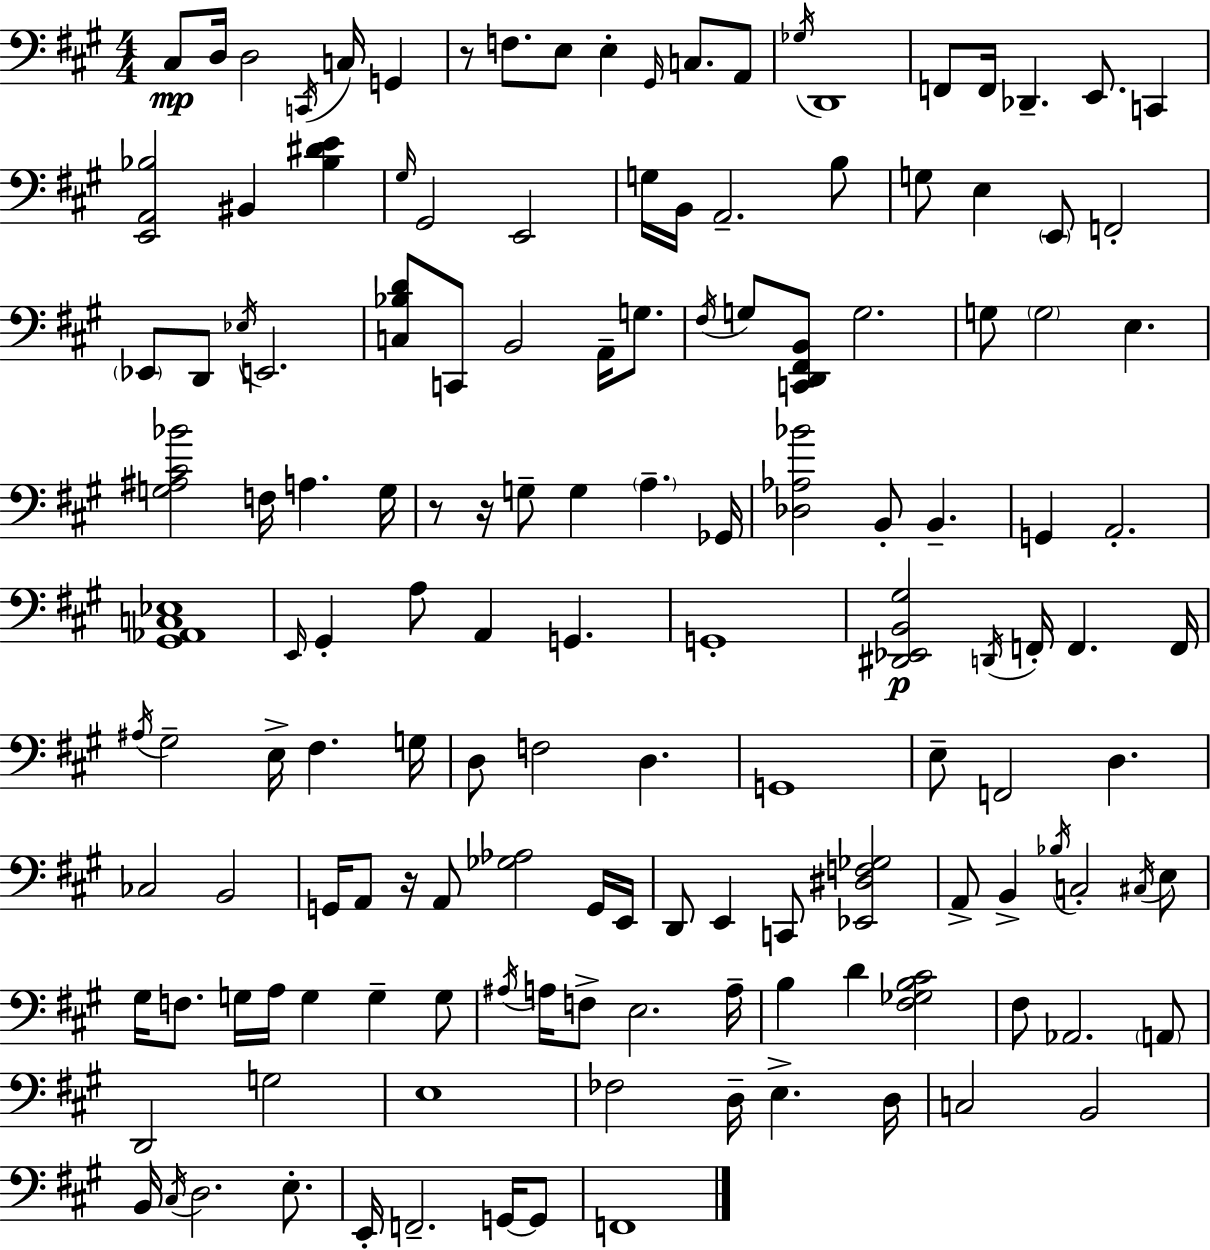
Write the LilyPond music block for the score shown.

{
  \clef bass
  \numericTimeSignature
  \time 4/4
  \key a \major
  cis8\mp d16 d2 \acciaccatura { c,16 } c16 g,4 | r8 f8. e8 e4-. \grace { gis,16 } c8. a,8 | \acciaccatura { ges16 } d,1 | f,8 f,16 des,4.-- e,8. c,4 | \break <e, a, bes>2 bis,4 <bes dis' e'>4 | \grace { gis16 } gis,2 e,2 | g16 b,16 a,2.-- b8 | g8 e4 \parenthesize e,8 f,2-. | \break \parenthesize ees,8 d,8 \acciaccatura { ees16 } e,2. | <c bes d'>8 c,8 b,2 a,16-- g8. | \acciaccatura { fis16 } g8 <c, d, fis, b,>8 g2. | g8 \parenthesize g2 e4. | \break <g ais cis' bes'>2 f16 a4. g16 | r8 r16 g8-- g4 \parenthesize a4.-- ges,16 | <des aes bes'>2 b,8-. b,4.-- | g,4 a,2.-. | \break <gis, aes, c ees>1 | \grace { e,16 } gis,4-. a8 a,4 g,4. | g,1-. | <dis, ees, b, gis>2\p \acciaccatura { d,16 } f,16-. f,4. f,16 | \break \acciaccatura { ais16 } gis2-- e16-> fis4. g16 | d8 f2 d4. | g,1 | e8-- f,2 d4. | \break ces2 b,2 | g,16 a,8 r16 a,8 <ges aes>2 g,16 e,16 | d,8 e,4 c,8 <ees, dis f ges>2 | a,8-> b,4-> \acciaccatura { bes16 } c2-. \acciaccatura { cis16 } e8 | \break gis16 f8. g16 a16 g4 g4-- g8 | \acciaccatura { ais16 } a16 f8-> e2. a16-- | b4 d'4 <fis ges b cis'>2 | fis8 aes,2. \parenthesize a,8 | \break d,2 g2 | e1 | fes2 d16-- e4.-> d16 | c2 b,2 | \break b,16 \acciaccatura { cis16 } d2. e8.-. | e,16-. f,2.-- g,16~ g,8 | f,1 | \bar "|."
}